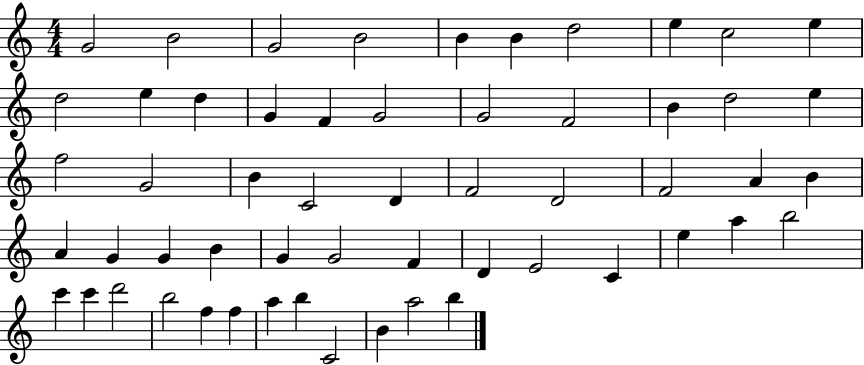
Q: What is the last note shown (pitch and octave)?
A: B5